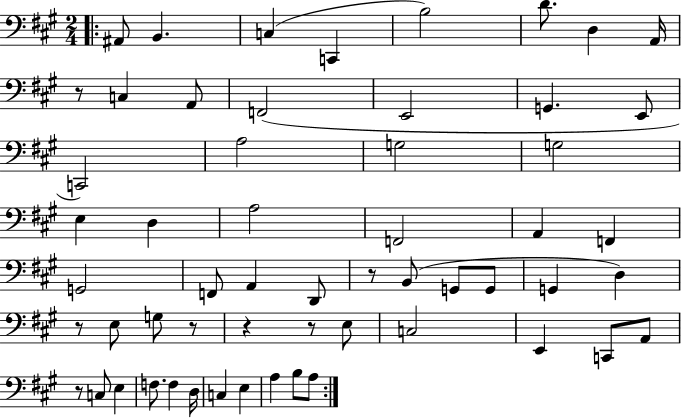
X:1
T:
M:2/4
L:1/8
K:A clef=bass
|: ^A,, B,,3 | (=C,2 =C,,2 | B,4) | D3/2 D,2 A,,/2 |
z =C,2 A,, | (=F,,4 | E,,4 | =G,,3 E,, |
=C,,4) | A,4 | =G,4 | =G,4 |
E,2 D,2 | A,4 | =F,,4 | A,,2 =F,,2 |
=G,,4 | =F,, A,,2 D,, | z (B,, =G,, =G,, | =G,,2 D,2) |
z E, =G, z | z2 z E, | =C,4 | E,,2 =C,, A,, |
z =C, E,2 | =F,3/2 =F,2 D,/2 | =C,2 E,2 | A,2 B, A, :|